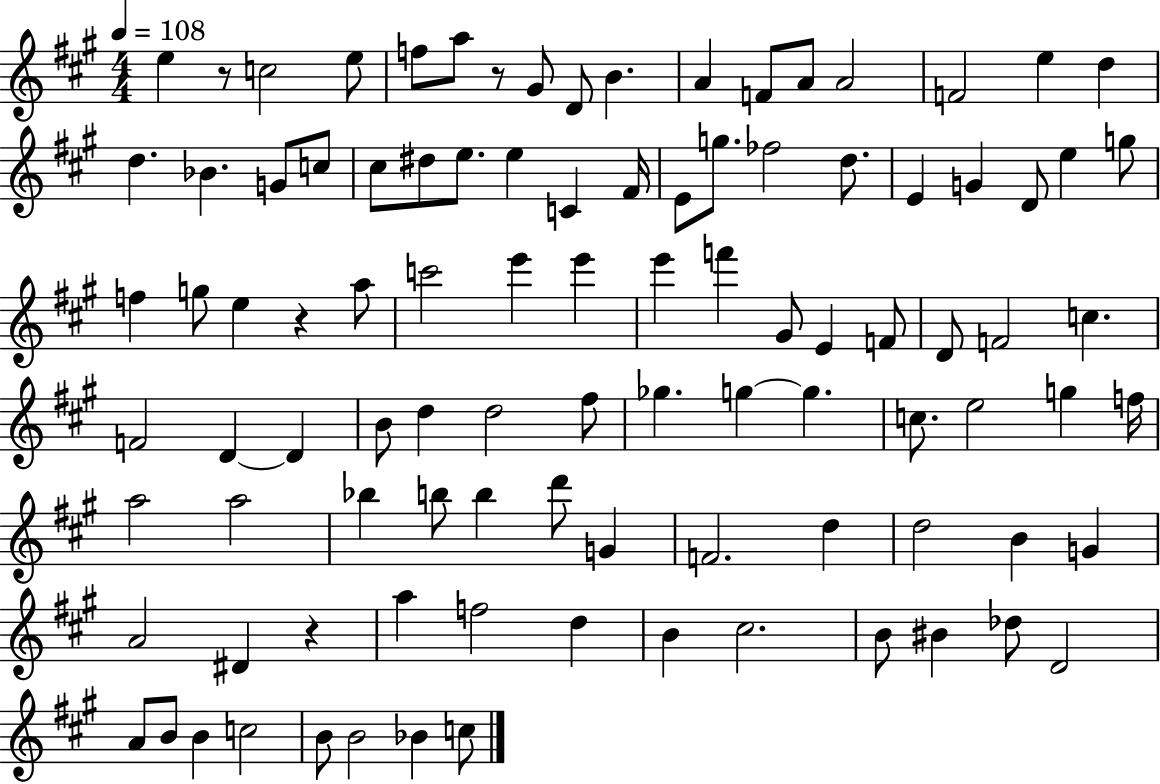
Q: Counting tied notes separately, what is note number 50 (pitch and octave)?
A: F4